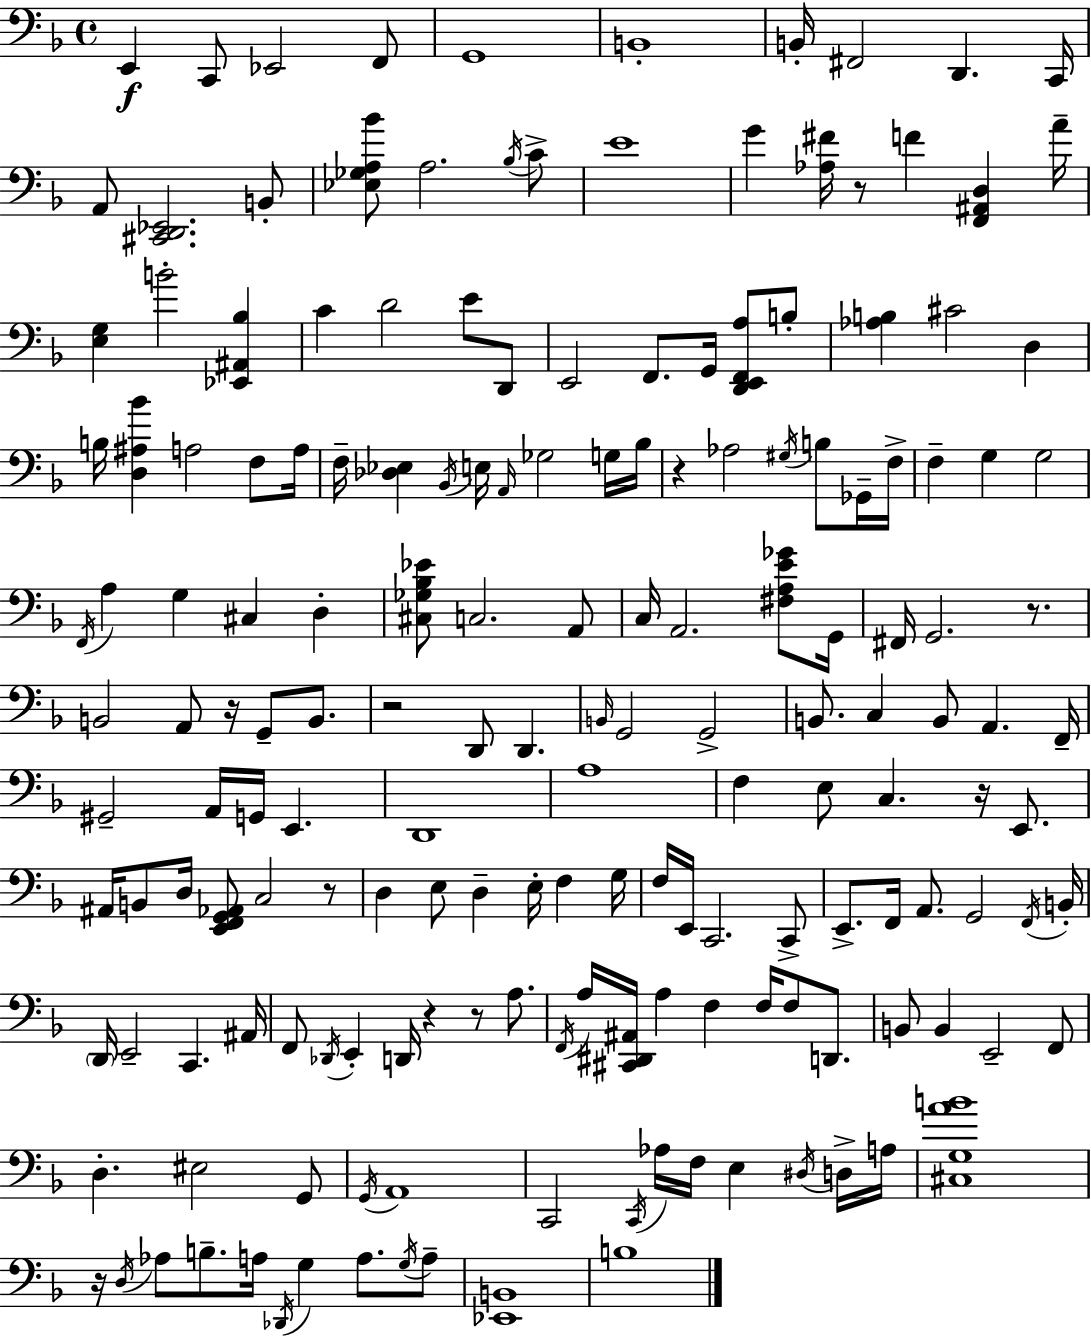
E2/q C2/e Eb2/h F2/e G2/w B2/w B2/s F#2/h D2/q. C2/s A2/e [C#2,D2,Eb2]/h. B2/e [Eb3,Gb3,A3,Bb4]/e A3/h. {Bb3/s} C4/e E4/w G4/q [Ab3,F#4]/s R/e F4/q [F2,A#2,D3]/q A4/s [E3,G3]/q B4/h [Eb2,A#2,Bb3]/q C4/q D4/h E4/e D2/e E2/h F2/e. G2/s [D2,E2,F2,A3]/e B3/e [Ab3,B3]/q C#4/h D3/q B3/s [D3,A#3,Bb4]/q A3/h F3/e A3/s F3/s [Db3,Eb3]/q {Bb2/s} E3/s {A2/s} Gb3/h G3/s Bb3/s R/q Ab3/h {G#3/s} B3/e Gb2/s F3/s F3/q G3/q G3/h {F2/s} A3/q G3/q C#3/q D3/q [C#3,Gb3,Bb3,Eb4]/e C3/h. A2/e C3/s A2/h. [F#3,A3,E4,Gb4]/e G2/s F#2/s G2/h. R/e. B2/h A2/e R/s G2/e B2/e. R/h D2/e D2/q. {B2/s} G2/h G2/h B2/e. C3/q B2/e A2/q. F2/s G#2/h A2/s G2/s E2/q. D2/w A3/w F3/q E3/e C3/q. R/s E2/e. A#2/s B2/e D3/s [E2,F2,G2,Ab2]/e C3/h R/e D3/q E3/e D3/q E3/s F3/q G3/s F3/s E2/s C2/h. C2/e E2/e. F2/s A2/e. G2/h {F2/s} B2/s D2/s E2/h C2/q. A#2/s F2/e {Db2/s} E2/q D2/s R/q R/e A3/e. {F2/s} A3/s [C#2,D#2,A#2]/s A3/q F3/q F3/s F3/e D2/e. B2/e B2/q E2/h F2/e D3/q. E#3/h G2/e {G2/s} A2/w C2/h {C2/s} Ab3/s F3/s E3/q {D#3/s} D3/s A3/s [C#3,G3,A4,B4]/w R/s {D3/s} Ab3/e B3/e. A3/s {Db2/s} G3/q A3/e. {G3/s} A3/e [Eb2,B2]/w B3/w